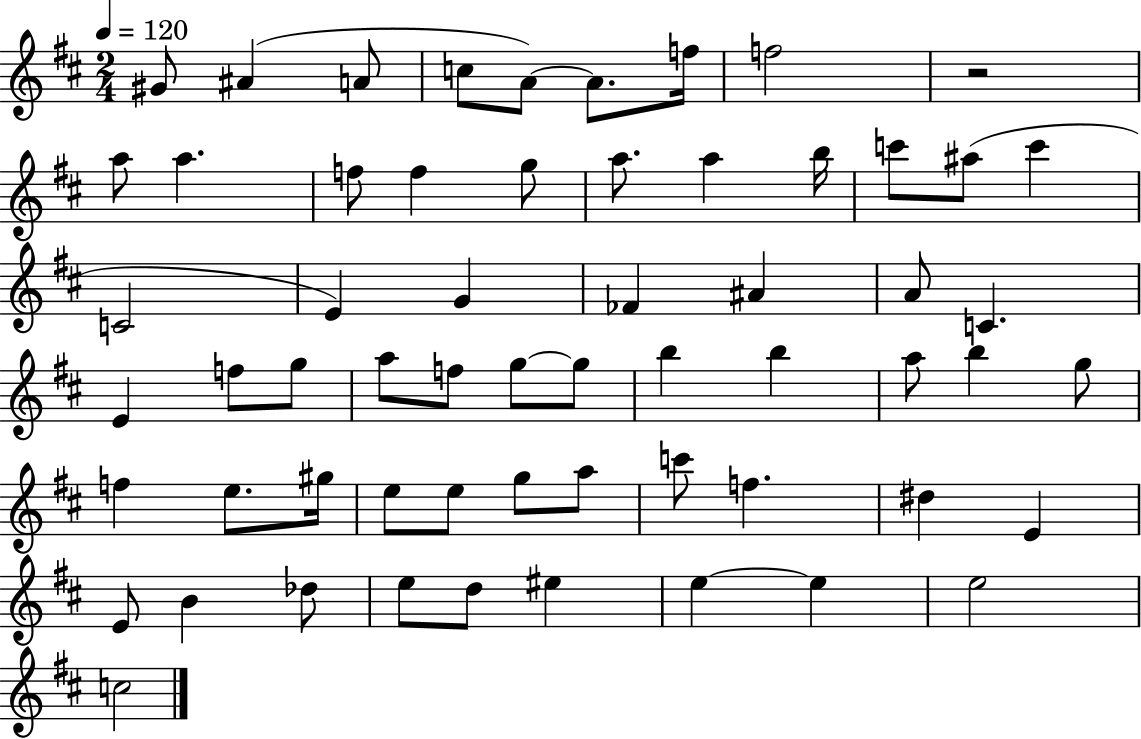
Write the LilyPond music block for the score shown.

{
  \clef treble
  \numericTimeSignature
  \time 2/4
  \key d \major
  \tempo 4 = 120
  gis'8 ais'4( a'8 | c''8 a'8~) a'8. f''16 | f''2 | r2 | \break a''8 a''4. | f''8 f''4 g''8 | a''8. a''4 b''16 | c'''8 ais''8( c'''4 | \break c'2 | e'4) g'4 | fes'4 ais'4 | a'8 c'4. | \break e'4 f''8 g''8 | a''8 f''8 g''8~ g''8 | b''4 b''4 | a''8 b''4 g''8 | \break f''4 e''8. gis''16 | e''8 e''8 g''8 a''8 | c'''8 f''4. | dis''4 e'4 | \break e'8 b'4 des''8 | e''8 d''8 eis''4 | e''4~ e''4 | e''2 | \break c''2 | \bar "|."
}